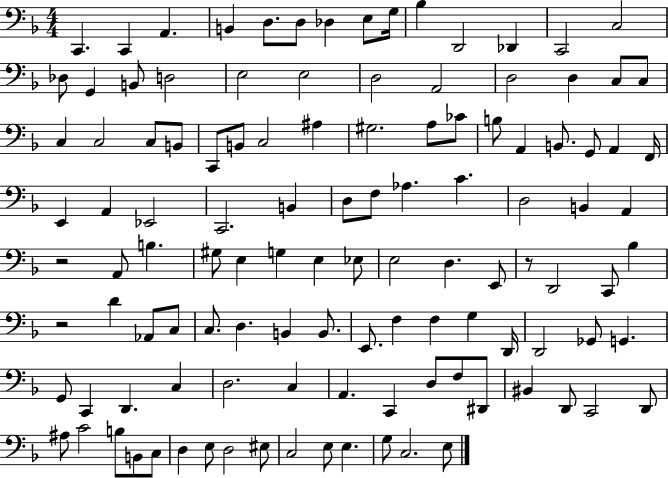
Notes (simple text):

C2/q. C2/q A2/q. B2/q D3/e. D3/e Db3/q E3/e G3/s Bb3/q D2/h Db2/q C2/h C3/h Db3/e G2/q B2/e D3/h E3/h E3/h D3/h A2/h D3/h D3/q C3/e C3/e C3/q C3/h C3/e B2/e C2/e B2/e C3/h A#3/q G#3/h. A3/e Cb4/e B3/e A2/q B2/e. G2/e A2/q F2/s E2/q A2/q Eb2/h C2/h. B2/q D3/e F3/e Ab3/q. C4/q. D3/h B2/q A2/q R/h A2/e B3/q. G#3/e E3/q G3/q E3/q Eb3/e E3/h D3/q. E2/e R/e D2/h C2/e Bb3/q R/h D4/q Ab2/e C3/e C3/e. D3/q. B2/q B2/e. E2/e. F3/q F3/q G3/q D2/s D2/h Gb2/e G2/q. G2/e C2/q D2/q. C3/q D3/h. C3/q A2/q. C2/q D3/e F3/e D#2/e B#2/q D2/e C2/h D2/e A#3/e C4/h B3/e B2/e C3/e D3/q E3/e D3/h E#3/e C3/h E3/e E3/q. G3/e C3/h. E3/e